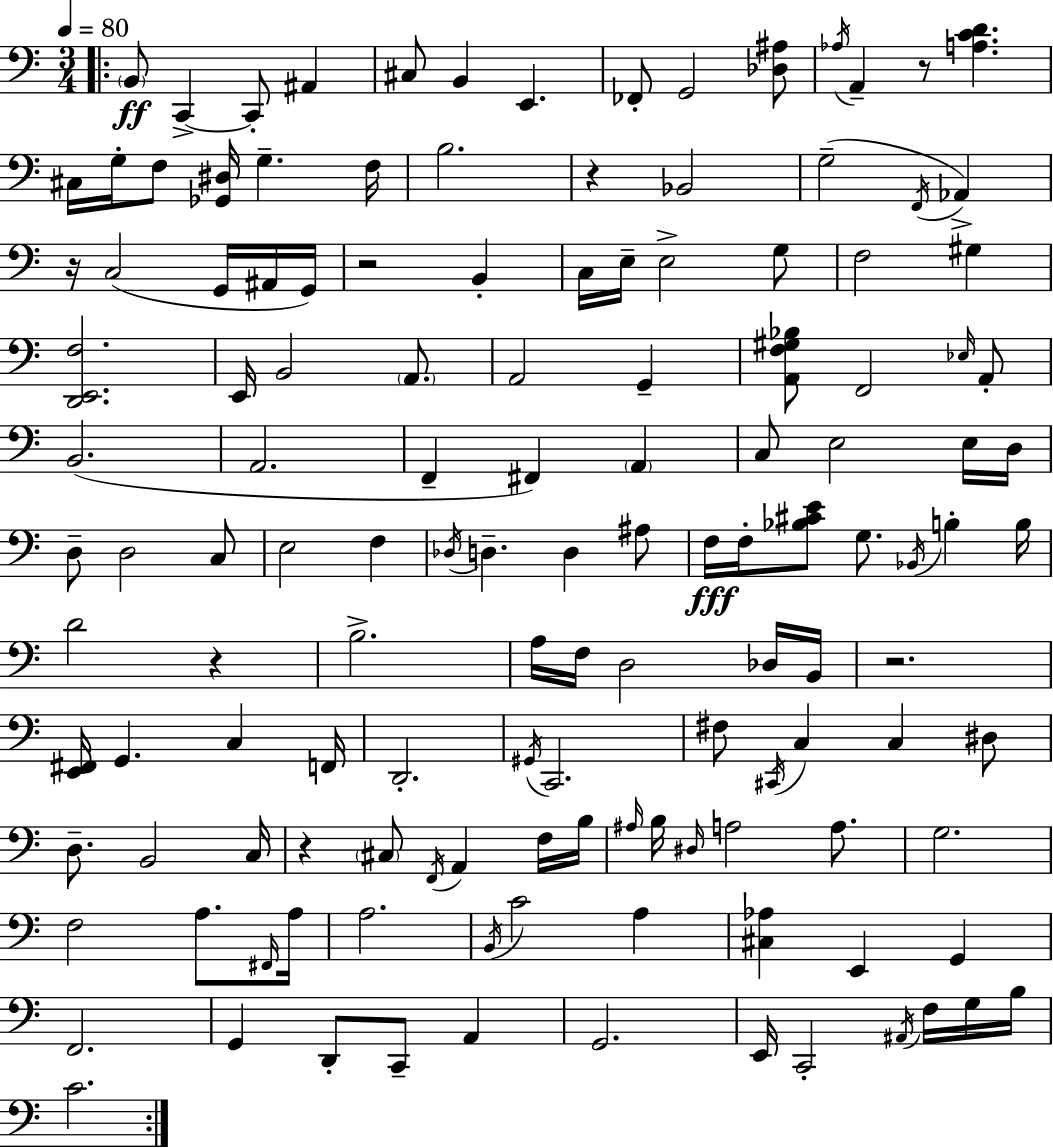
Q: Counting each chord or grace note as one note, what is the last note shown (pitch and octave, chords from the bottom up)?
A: C4